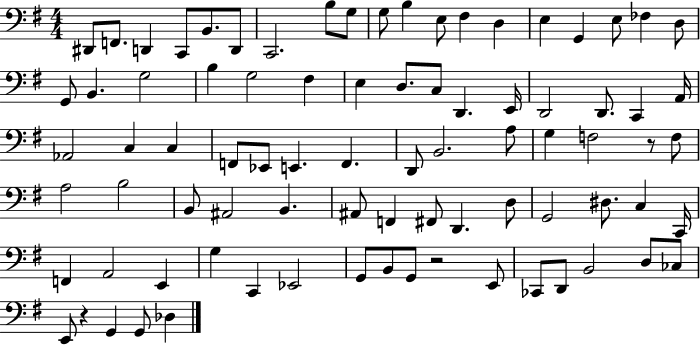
D#2/e F2/e. D2/q C2/e B2/e. D2/e C2/h. B3/e G3/e G3/e B3/q E3/e F#3/q D3/q E3/q G2/q E3/e Fb3/q D3/e G2/e B2/q. G3/h B3/q G3/h F#3/q E3/q D3/e. C3/e D2/q. E2/s D2/h D2/e. C2/q A2/s Ab2/h C3/q C3/q F2/e Eb2/e E2/q. F2/q. D2/e B2/h. A3/e G3/q F3/h R/e F3/e A3/h B3/h B2/e A#2/h B2/q. A#2/e F2/q F#2/e D2/q. D3/e G2/h D#3/e. C3/q C2/s F2/q A2/h E2/q G3/q C2/q Eb2/h G2/e B2/e G2/e R/h E2/e Cb2/e D2/e B2/h D3/e Cb3/e E2/e R/q G2/q G2/e Db3/q